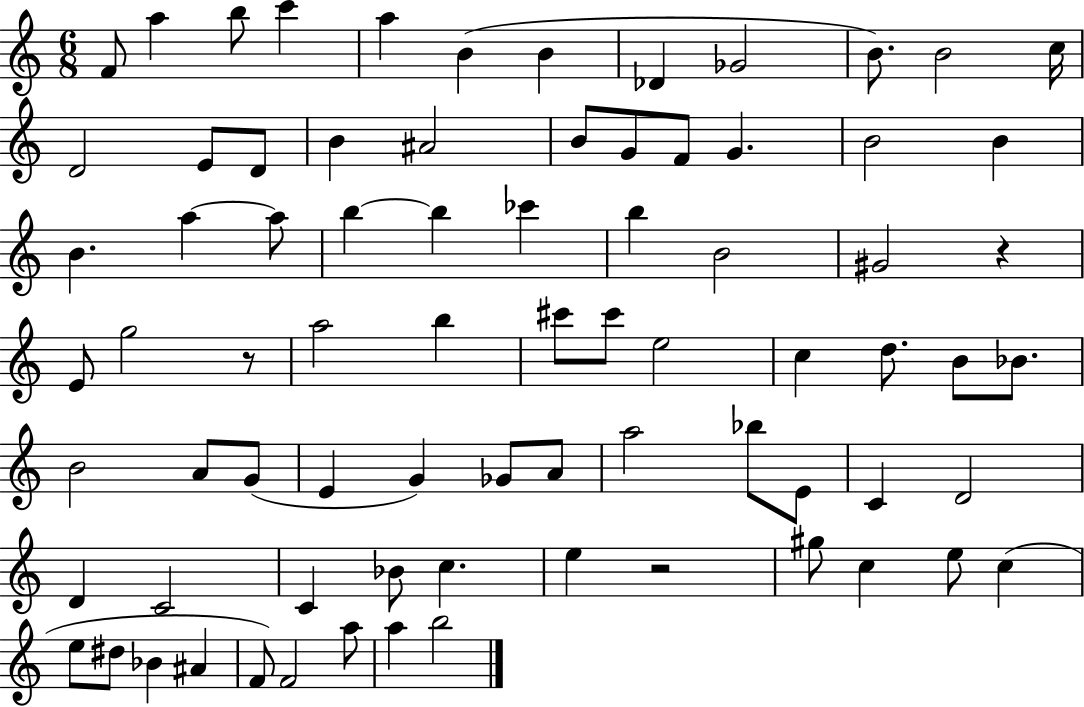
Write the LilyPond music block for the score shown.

{
  \clef treble
  \numericTimeSignature
  \time 6/8
  \key c \major
  f'8 a''4 b''8 c'''4 | a''4 b'4( b'4 | des'4 ges'2 | b'8.) b'2 c''16 | \break d'2 e'8 d'8 | b'4 ais'2 | b'8 g'8 f'8 g'4. | b'2 b'4 | \break b'4. a''4~ a''8 | b''4~ b''4 ces'''4 | b''4 b'2 | gis'2 r4 | \break e'8 g''2 r8 | a''2 b''4 | cis'''8 cis'''8 e''2 | c''4 d''8. b'8 bes'8. | \break b'2 a'8 g'8( | e'4 g'4) ges'8 a'8 | a''2 bes''8 e'8 | c'4 d'2 | \break d'4 c'2 | c'4 bes'8 c''4. | e''4 r2 | gis''8 c''4 e''8 c''4( | \break e''8 dis''8 bes'4 ais'4 | f'8) f'2 a''8 | a''4 b''2 | \bar "|."
}